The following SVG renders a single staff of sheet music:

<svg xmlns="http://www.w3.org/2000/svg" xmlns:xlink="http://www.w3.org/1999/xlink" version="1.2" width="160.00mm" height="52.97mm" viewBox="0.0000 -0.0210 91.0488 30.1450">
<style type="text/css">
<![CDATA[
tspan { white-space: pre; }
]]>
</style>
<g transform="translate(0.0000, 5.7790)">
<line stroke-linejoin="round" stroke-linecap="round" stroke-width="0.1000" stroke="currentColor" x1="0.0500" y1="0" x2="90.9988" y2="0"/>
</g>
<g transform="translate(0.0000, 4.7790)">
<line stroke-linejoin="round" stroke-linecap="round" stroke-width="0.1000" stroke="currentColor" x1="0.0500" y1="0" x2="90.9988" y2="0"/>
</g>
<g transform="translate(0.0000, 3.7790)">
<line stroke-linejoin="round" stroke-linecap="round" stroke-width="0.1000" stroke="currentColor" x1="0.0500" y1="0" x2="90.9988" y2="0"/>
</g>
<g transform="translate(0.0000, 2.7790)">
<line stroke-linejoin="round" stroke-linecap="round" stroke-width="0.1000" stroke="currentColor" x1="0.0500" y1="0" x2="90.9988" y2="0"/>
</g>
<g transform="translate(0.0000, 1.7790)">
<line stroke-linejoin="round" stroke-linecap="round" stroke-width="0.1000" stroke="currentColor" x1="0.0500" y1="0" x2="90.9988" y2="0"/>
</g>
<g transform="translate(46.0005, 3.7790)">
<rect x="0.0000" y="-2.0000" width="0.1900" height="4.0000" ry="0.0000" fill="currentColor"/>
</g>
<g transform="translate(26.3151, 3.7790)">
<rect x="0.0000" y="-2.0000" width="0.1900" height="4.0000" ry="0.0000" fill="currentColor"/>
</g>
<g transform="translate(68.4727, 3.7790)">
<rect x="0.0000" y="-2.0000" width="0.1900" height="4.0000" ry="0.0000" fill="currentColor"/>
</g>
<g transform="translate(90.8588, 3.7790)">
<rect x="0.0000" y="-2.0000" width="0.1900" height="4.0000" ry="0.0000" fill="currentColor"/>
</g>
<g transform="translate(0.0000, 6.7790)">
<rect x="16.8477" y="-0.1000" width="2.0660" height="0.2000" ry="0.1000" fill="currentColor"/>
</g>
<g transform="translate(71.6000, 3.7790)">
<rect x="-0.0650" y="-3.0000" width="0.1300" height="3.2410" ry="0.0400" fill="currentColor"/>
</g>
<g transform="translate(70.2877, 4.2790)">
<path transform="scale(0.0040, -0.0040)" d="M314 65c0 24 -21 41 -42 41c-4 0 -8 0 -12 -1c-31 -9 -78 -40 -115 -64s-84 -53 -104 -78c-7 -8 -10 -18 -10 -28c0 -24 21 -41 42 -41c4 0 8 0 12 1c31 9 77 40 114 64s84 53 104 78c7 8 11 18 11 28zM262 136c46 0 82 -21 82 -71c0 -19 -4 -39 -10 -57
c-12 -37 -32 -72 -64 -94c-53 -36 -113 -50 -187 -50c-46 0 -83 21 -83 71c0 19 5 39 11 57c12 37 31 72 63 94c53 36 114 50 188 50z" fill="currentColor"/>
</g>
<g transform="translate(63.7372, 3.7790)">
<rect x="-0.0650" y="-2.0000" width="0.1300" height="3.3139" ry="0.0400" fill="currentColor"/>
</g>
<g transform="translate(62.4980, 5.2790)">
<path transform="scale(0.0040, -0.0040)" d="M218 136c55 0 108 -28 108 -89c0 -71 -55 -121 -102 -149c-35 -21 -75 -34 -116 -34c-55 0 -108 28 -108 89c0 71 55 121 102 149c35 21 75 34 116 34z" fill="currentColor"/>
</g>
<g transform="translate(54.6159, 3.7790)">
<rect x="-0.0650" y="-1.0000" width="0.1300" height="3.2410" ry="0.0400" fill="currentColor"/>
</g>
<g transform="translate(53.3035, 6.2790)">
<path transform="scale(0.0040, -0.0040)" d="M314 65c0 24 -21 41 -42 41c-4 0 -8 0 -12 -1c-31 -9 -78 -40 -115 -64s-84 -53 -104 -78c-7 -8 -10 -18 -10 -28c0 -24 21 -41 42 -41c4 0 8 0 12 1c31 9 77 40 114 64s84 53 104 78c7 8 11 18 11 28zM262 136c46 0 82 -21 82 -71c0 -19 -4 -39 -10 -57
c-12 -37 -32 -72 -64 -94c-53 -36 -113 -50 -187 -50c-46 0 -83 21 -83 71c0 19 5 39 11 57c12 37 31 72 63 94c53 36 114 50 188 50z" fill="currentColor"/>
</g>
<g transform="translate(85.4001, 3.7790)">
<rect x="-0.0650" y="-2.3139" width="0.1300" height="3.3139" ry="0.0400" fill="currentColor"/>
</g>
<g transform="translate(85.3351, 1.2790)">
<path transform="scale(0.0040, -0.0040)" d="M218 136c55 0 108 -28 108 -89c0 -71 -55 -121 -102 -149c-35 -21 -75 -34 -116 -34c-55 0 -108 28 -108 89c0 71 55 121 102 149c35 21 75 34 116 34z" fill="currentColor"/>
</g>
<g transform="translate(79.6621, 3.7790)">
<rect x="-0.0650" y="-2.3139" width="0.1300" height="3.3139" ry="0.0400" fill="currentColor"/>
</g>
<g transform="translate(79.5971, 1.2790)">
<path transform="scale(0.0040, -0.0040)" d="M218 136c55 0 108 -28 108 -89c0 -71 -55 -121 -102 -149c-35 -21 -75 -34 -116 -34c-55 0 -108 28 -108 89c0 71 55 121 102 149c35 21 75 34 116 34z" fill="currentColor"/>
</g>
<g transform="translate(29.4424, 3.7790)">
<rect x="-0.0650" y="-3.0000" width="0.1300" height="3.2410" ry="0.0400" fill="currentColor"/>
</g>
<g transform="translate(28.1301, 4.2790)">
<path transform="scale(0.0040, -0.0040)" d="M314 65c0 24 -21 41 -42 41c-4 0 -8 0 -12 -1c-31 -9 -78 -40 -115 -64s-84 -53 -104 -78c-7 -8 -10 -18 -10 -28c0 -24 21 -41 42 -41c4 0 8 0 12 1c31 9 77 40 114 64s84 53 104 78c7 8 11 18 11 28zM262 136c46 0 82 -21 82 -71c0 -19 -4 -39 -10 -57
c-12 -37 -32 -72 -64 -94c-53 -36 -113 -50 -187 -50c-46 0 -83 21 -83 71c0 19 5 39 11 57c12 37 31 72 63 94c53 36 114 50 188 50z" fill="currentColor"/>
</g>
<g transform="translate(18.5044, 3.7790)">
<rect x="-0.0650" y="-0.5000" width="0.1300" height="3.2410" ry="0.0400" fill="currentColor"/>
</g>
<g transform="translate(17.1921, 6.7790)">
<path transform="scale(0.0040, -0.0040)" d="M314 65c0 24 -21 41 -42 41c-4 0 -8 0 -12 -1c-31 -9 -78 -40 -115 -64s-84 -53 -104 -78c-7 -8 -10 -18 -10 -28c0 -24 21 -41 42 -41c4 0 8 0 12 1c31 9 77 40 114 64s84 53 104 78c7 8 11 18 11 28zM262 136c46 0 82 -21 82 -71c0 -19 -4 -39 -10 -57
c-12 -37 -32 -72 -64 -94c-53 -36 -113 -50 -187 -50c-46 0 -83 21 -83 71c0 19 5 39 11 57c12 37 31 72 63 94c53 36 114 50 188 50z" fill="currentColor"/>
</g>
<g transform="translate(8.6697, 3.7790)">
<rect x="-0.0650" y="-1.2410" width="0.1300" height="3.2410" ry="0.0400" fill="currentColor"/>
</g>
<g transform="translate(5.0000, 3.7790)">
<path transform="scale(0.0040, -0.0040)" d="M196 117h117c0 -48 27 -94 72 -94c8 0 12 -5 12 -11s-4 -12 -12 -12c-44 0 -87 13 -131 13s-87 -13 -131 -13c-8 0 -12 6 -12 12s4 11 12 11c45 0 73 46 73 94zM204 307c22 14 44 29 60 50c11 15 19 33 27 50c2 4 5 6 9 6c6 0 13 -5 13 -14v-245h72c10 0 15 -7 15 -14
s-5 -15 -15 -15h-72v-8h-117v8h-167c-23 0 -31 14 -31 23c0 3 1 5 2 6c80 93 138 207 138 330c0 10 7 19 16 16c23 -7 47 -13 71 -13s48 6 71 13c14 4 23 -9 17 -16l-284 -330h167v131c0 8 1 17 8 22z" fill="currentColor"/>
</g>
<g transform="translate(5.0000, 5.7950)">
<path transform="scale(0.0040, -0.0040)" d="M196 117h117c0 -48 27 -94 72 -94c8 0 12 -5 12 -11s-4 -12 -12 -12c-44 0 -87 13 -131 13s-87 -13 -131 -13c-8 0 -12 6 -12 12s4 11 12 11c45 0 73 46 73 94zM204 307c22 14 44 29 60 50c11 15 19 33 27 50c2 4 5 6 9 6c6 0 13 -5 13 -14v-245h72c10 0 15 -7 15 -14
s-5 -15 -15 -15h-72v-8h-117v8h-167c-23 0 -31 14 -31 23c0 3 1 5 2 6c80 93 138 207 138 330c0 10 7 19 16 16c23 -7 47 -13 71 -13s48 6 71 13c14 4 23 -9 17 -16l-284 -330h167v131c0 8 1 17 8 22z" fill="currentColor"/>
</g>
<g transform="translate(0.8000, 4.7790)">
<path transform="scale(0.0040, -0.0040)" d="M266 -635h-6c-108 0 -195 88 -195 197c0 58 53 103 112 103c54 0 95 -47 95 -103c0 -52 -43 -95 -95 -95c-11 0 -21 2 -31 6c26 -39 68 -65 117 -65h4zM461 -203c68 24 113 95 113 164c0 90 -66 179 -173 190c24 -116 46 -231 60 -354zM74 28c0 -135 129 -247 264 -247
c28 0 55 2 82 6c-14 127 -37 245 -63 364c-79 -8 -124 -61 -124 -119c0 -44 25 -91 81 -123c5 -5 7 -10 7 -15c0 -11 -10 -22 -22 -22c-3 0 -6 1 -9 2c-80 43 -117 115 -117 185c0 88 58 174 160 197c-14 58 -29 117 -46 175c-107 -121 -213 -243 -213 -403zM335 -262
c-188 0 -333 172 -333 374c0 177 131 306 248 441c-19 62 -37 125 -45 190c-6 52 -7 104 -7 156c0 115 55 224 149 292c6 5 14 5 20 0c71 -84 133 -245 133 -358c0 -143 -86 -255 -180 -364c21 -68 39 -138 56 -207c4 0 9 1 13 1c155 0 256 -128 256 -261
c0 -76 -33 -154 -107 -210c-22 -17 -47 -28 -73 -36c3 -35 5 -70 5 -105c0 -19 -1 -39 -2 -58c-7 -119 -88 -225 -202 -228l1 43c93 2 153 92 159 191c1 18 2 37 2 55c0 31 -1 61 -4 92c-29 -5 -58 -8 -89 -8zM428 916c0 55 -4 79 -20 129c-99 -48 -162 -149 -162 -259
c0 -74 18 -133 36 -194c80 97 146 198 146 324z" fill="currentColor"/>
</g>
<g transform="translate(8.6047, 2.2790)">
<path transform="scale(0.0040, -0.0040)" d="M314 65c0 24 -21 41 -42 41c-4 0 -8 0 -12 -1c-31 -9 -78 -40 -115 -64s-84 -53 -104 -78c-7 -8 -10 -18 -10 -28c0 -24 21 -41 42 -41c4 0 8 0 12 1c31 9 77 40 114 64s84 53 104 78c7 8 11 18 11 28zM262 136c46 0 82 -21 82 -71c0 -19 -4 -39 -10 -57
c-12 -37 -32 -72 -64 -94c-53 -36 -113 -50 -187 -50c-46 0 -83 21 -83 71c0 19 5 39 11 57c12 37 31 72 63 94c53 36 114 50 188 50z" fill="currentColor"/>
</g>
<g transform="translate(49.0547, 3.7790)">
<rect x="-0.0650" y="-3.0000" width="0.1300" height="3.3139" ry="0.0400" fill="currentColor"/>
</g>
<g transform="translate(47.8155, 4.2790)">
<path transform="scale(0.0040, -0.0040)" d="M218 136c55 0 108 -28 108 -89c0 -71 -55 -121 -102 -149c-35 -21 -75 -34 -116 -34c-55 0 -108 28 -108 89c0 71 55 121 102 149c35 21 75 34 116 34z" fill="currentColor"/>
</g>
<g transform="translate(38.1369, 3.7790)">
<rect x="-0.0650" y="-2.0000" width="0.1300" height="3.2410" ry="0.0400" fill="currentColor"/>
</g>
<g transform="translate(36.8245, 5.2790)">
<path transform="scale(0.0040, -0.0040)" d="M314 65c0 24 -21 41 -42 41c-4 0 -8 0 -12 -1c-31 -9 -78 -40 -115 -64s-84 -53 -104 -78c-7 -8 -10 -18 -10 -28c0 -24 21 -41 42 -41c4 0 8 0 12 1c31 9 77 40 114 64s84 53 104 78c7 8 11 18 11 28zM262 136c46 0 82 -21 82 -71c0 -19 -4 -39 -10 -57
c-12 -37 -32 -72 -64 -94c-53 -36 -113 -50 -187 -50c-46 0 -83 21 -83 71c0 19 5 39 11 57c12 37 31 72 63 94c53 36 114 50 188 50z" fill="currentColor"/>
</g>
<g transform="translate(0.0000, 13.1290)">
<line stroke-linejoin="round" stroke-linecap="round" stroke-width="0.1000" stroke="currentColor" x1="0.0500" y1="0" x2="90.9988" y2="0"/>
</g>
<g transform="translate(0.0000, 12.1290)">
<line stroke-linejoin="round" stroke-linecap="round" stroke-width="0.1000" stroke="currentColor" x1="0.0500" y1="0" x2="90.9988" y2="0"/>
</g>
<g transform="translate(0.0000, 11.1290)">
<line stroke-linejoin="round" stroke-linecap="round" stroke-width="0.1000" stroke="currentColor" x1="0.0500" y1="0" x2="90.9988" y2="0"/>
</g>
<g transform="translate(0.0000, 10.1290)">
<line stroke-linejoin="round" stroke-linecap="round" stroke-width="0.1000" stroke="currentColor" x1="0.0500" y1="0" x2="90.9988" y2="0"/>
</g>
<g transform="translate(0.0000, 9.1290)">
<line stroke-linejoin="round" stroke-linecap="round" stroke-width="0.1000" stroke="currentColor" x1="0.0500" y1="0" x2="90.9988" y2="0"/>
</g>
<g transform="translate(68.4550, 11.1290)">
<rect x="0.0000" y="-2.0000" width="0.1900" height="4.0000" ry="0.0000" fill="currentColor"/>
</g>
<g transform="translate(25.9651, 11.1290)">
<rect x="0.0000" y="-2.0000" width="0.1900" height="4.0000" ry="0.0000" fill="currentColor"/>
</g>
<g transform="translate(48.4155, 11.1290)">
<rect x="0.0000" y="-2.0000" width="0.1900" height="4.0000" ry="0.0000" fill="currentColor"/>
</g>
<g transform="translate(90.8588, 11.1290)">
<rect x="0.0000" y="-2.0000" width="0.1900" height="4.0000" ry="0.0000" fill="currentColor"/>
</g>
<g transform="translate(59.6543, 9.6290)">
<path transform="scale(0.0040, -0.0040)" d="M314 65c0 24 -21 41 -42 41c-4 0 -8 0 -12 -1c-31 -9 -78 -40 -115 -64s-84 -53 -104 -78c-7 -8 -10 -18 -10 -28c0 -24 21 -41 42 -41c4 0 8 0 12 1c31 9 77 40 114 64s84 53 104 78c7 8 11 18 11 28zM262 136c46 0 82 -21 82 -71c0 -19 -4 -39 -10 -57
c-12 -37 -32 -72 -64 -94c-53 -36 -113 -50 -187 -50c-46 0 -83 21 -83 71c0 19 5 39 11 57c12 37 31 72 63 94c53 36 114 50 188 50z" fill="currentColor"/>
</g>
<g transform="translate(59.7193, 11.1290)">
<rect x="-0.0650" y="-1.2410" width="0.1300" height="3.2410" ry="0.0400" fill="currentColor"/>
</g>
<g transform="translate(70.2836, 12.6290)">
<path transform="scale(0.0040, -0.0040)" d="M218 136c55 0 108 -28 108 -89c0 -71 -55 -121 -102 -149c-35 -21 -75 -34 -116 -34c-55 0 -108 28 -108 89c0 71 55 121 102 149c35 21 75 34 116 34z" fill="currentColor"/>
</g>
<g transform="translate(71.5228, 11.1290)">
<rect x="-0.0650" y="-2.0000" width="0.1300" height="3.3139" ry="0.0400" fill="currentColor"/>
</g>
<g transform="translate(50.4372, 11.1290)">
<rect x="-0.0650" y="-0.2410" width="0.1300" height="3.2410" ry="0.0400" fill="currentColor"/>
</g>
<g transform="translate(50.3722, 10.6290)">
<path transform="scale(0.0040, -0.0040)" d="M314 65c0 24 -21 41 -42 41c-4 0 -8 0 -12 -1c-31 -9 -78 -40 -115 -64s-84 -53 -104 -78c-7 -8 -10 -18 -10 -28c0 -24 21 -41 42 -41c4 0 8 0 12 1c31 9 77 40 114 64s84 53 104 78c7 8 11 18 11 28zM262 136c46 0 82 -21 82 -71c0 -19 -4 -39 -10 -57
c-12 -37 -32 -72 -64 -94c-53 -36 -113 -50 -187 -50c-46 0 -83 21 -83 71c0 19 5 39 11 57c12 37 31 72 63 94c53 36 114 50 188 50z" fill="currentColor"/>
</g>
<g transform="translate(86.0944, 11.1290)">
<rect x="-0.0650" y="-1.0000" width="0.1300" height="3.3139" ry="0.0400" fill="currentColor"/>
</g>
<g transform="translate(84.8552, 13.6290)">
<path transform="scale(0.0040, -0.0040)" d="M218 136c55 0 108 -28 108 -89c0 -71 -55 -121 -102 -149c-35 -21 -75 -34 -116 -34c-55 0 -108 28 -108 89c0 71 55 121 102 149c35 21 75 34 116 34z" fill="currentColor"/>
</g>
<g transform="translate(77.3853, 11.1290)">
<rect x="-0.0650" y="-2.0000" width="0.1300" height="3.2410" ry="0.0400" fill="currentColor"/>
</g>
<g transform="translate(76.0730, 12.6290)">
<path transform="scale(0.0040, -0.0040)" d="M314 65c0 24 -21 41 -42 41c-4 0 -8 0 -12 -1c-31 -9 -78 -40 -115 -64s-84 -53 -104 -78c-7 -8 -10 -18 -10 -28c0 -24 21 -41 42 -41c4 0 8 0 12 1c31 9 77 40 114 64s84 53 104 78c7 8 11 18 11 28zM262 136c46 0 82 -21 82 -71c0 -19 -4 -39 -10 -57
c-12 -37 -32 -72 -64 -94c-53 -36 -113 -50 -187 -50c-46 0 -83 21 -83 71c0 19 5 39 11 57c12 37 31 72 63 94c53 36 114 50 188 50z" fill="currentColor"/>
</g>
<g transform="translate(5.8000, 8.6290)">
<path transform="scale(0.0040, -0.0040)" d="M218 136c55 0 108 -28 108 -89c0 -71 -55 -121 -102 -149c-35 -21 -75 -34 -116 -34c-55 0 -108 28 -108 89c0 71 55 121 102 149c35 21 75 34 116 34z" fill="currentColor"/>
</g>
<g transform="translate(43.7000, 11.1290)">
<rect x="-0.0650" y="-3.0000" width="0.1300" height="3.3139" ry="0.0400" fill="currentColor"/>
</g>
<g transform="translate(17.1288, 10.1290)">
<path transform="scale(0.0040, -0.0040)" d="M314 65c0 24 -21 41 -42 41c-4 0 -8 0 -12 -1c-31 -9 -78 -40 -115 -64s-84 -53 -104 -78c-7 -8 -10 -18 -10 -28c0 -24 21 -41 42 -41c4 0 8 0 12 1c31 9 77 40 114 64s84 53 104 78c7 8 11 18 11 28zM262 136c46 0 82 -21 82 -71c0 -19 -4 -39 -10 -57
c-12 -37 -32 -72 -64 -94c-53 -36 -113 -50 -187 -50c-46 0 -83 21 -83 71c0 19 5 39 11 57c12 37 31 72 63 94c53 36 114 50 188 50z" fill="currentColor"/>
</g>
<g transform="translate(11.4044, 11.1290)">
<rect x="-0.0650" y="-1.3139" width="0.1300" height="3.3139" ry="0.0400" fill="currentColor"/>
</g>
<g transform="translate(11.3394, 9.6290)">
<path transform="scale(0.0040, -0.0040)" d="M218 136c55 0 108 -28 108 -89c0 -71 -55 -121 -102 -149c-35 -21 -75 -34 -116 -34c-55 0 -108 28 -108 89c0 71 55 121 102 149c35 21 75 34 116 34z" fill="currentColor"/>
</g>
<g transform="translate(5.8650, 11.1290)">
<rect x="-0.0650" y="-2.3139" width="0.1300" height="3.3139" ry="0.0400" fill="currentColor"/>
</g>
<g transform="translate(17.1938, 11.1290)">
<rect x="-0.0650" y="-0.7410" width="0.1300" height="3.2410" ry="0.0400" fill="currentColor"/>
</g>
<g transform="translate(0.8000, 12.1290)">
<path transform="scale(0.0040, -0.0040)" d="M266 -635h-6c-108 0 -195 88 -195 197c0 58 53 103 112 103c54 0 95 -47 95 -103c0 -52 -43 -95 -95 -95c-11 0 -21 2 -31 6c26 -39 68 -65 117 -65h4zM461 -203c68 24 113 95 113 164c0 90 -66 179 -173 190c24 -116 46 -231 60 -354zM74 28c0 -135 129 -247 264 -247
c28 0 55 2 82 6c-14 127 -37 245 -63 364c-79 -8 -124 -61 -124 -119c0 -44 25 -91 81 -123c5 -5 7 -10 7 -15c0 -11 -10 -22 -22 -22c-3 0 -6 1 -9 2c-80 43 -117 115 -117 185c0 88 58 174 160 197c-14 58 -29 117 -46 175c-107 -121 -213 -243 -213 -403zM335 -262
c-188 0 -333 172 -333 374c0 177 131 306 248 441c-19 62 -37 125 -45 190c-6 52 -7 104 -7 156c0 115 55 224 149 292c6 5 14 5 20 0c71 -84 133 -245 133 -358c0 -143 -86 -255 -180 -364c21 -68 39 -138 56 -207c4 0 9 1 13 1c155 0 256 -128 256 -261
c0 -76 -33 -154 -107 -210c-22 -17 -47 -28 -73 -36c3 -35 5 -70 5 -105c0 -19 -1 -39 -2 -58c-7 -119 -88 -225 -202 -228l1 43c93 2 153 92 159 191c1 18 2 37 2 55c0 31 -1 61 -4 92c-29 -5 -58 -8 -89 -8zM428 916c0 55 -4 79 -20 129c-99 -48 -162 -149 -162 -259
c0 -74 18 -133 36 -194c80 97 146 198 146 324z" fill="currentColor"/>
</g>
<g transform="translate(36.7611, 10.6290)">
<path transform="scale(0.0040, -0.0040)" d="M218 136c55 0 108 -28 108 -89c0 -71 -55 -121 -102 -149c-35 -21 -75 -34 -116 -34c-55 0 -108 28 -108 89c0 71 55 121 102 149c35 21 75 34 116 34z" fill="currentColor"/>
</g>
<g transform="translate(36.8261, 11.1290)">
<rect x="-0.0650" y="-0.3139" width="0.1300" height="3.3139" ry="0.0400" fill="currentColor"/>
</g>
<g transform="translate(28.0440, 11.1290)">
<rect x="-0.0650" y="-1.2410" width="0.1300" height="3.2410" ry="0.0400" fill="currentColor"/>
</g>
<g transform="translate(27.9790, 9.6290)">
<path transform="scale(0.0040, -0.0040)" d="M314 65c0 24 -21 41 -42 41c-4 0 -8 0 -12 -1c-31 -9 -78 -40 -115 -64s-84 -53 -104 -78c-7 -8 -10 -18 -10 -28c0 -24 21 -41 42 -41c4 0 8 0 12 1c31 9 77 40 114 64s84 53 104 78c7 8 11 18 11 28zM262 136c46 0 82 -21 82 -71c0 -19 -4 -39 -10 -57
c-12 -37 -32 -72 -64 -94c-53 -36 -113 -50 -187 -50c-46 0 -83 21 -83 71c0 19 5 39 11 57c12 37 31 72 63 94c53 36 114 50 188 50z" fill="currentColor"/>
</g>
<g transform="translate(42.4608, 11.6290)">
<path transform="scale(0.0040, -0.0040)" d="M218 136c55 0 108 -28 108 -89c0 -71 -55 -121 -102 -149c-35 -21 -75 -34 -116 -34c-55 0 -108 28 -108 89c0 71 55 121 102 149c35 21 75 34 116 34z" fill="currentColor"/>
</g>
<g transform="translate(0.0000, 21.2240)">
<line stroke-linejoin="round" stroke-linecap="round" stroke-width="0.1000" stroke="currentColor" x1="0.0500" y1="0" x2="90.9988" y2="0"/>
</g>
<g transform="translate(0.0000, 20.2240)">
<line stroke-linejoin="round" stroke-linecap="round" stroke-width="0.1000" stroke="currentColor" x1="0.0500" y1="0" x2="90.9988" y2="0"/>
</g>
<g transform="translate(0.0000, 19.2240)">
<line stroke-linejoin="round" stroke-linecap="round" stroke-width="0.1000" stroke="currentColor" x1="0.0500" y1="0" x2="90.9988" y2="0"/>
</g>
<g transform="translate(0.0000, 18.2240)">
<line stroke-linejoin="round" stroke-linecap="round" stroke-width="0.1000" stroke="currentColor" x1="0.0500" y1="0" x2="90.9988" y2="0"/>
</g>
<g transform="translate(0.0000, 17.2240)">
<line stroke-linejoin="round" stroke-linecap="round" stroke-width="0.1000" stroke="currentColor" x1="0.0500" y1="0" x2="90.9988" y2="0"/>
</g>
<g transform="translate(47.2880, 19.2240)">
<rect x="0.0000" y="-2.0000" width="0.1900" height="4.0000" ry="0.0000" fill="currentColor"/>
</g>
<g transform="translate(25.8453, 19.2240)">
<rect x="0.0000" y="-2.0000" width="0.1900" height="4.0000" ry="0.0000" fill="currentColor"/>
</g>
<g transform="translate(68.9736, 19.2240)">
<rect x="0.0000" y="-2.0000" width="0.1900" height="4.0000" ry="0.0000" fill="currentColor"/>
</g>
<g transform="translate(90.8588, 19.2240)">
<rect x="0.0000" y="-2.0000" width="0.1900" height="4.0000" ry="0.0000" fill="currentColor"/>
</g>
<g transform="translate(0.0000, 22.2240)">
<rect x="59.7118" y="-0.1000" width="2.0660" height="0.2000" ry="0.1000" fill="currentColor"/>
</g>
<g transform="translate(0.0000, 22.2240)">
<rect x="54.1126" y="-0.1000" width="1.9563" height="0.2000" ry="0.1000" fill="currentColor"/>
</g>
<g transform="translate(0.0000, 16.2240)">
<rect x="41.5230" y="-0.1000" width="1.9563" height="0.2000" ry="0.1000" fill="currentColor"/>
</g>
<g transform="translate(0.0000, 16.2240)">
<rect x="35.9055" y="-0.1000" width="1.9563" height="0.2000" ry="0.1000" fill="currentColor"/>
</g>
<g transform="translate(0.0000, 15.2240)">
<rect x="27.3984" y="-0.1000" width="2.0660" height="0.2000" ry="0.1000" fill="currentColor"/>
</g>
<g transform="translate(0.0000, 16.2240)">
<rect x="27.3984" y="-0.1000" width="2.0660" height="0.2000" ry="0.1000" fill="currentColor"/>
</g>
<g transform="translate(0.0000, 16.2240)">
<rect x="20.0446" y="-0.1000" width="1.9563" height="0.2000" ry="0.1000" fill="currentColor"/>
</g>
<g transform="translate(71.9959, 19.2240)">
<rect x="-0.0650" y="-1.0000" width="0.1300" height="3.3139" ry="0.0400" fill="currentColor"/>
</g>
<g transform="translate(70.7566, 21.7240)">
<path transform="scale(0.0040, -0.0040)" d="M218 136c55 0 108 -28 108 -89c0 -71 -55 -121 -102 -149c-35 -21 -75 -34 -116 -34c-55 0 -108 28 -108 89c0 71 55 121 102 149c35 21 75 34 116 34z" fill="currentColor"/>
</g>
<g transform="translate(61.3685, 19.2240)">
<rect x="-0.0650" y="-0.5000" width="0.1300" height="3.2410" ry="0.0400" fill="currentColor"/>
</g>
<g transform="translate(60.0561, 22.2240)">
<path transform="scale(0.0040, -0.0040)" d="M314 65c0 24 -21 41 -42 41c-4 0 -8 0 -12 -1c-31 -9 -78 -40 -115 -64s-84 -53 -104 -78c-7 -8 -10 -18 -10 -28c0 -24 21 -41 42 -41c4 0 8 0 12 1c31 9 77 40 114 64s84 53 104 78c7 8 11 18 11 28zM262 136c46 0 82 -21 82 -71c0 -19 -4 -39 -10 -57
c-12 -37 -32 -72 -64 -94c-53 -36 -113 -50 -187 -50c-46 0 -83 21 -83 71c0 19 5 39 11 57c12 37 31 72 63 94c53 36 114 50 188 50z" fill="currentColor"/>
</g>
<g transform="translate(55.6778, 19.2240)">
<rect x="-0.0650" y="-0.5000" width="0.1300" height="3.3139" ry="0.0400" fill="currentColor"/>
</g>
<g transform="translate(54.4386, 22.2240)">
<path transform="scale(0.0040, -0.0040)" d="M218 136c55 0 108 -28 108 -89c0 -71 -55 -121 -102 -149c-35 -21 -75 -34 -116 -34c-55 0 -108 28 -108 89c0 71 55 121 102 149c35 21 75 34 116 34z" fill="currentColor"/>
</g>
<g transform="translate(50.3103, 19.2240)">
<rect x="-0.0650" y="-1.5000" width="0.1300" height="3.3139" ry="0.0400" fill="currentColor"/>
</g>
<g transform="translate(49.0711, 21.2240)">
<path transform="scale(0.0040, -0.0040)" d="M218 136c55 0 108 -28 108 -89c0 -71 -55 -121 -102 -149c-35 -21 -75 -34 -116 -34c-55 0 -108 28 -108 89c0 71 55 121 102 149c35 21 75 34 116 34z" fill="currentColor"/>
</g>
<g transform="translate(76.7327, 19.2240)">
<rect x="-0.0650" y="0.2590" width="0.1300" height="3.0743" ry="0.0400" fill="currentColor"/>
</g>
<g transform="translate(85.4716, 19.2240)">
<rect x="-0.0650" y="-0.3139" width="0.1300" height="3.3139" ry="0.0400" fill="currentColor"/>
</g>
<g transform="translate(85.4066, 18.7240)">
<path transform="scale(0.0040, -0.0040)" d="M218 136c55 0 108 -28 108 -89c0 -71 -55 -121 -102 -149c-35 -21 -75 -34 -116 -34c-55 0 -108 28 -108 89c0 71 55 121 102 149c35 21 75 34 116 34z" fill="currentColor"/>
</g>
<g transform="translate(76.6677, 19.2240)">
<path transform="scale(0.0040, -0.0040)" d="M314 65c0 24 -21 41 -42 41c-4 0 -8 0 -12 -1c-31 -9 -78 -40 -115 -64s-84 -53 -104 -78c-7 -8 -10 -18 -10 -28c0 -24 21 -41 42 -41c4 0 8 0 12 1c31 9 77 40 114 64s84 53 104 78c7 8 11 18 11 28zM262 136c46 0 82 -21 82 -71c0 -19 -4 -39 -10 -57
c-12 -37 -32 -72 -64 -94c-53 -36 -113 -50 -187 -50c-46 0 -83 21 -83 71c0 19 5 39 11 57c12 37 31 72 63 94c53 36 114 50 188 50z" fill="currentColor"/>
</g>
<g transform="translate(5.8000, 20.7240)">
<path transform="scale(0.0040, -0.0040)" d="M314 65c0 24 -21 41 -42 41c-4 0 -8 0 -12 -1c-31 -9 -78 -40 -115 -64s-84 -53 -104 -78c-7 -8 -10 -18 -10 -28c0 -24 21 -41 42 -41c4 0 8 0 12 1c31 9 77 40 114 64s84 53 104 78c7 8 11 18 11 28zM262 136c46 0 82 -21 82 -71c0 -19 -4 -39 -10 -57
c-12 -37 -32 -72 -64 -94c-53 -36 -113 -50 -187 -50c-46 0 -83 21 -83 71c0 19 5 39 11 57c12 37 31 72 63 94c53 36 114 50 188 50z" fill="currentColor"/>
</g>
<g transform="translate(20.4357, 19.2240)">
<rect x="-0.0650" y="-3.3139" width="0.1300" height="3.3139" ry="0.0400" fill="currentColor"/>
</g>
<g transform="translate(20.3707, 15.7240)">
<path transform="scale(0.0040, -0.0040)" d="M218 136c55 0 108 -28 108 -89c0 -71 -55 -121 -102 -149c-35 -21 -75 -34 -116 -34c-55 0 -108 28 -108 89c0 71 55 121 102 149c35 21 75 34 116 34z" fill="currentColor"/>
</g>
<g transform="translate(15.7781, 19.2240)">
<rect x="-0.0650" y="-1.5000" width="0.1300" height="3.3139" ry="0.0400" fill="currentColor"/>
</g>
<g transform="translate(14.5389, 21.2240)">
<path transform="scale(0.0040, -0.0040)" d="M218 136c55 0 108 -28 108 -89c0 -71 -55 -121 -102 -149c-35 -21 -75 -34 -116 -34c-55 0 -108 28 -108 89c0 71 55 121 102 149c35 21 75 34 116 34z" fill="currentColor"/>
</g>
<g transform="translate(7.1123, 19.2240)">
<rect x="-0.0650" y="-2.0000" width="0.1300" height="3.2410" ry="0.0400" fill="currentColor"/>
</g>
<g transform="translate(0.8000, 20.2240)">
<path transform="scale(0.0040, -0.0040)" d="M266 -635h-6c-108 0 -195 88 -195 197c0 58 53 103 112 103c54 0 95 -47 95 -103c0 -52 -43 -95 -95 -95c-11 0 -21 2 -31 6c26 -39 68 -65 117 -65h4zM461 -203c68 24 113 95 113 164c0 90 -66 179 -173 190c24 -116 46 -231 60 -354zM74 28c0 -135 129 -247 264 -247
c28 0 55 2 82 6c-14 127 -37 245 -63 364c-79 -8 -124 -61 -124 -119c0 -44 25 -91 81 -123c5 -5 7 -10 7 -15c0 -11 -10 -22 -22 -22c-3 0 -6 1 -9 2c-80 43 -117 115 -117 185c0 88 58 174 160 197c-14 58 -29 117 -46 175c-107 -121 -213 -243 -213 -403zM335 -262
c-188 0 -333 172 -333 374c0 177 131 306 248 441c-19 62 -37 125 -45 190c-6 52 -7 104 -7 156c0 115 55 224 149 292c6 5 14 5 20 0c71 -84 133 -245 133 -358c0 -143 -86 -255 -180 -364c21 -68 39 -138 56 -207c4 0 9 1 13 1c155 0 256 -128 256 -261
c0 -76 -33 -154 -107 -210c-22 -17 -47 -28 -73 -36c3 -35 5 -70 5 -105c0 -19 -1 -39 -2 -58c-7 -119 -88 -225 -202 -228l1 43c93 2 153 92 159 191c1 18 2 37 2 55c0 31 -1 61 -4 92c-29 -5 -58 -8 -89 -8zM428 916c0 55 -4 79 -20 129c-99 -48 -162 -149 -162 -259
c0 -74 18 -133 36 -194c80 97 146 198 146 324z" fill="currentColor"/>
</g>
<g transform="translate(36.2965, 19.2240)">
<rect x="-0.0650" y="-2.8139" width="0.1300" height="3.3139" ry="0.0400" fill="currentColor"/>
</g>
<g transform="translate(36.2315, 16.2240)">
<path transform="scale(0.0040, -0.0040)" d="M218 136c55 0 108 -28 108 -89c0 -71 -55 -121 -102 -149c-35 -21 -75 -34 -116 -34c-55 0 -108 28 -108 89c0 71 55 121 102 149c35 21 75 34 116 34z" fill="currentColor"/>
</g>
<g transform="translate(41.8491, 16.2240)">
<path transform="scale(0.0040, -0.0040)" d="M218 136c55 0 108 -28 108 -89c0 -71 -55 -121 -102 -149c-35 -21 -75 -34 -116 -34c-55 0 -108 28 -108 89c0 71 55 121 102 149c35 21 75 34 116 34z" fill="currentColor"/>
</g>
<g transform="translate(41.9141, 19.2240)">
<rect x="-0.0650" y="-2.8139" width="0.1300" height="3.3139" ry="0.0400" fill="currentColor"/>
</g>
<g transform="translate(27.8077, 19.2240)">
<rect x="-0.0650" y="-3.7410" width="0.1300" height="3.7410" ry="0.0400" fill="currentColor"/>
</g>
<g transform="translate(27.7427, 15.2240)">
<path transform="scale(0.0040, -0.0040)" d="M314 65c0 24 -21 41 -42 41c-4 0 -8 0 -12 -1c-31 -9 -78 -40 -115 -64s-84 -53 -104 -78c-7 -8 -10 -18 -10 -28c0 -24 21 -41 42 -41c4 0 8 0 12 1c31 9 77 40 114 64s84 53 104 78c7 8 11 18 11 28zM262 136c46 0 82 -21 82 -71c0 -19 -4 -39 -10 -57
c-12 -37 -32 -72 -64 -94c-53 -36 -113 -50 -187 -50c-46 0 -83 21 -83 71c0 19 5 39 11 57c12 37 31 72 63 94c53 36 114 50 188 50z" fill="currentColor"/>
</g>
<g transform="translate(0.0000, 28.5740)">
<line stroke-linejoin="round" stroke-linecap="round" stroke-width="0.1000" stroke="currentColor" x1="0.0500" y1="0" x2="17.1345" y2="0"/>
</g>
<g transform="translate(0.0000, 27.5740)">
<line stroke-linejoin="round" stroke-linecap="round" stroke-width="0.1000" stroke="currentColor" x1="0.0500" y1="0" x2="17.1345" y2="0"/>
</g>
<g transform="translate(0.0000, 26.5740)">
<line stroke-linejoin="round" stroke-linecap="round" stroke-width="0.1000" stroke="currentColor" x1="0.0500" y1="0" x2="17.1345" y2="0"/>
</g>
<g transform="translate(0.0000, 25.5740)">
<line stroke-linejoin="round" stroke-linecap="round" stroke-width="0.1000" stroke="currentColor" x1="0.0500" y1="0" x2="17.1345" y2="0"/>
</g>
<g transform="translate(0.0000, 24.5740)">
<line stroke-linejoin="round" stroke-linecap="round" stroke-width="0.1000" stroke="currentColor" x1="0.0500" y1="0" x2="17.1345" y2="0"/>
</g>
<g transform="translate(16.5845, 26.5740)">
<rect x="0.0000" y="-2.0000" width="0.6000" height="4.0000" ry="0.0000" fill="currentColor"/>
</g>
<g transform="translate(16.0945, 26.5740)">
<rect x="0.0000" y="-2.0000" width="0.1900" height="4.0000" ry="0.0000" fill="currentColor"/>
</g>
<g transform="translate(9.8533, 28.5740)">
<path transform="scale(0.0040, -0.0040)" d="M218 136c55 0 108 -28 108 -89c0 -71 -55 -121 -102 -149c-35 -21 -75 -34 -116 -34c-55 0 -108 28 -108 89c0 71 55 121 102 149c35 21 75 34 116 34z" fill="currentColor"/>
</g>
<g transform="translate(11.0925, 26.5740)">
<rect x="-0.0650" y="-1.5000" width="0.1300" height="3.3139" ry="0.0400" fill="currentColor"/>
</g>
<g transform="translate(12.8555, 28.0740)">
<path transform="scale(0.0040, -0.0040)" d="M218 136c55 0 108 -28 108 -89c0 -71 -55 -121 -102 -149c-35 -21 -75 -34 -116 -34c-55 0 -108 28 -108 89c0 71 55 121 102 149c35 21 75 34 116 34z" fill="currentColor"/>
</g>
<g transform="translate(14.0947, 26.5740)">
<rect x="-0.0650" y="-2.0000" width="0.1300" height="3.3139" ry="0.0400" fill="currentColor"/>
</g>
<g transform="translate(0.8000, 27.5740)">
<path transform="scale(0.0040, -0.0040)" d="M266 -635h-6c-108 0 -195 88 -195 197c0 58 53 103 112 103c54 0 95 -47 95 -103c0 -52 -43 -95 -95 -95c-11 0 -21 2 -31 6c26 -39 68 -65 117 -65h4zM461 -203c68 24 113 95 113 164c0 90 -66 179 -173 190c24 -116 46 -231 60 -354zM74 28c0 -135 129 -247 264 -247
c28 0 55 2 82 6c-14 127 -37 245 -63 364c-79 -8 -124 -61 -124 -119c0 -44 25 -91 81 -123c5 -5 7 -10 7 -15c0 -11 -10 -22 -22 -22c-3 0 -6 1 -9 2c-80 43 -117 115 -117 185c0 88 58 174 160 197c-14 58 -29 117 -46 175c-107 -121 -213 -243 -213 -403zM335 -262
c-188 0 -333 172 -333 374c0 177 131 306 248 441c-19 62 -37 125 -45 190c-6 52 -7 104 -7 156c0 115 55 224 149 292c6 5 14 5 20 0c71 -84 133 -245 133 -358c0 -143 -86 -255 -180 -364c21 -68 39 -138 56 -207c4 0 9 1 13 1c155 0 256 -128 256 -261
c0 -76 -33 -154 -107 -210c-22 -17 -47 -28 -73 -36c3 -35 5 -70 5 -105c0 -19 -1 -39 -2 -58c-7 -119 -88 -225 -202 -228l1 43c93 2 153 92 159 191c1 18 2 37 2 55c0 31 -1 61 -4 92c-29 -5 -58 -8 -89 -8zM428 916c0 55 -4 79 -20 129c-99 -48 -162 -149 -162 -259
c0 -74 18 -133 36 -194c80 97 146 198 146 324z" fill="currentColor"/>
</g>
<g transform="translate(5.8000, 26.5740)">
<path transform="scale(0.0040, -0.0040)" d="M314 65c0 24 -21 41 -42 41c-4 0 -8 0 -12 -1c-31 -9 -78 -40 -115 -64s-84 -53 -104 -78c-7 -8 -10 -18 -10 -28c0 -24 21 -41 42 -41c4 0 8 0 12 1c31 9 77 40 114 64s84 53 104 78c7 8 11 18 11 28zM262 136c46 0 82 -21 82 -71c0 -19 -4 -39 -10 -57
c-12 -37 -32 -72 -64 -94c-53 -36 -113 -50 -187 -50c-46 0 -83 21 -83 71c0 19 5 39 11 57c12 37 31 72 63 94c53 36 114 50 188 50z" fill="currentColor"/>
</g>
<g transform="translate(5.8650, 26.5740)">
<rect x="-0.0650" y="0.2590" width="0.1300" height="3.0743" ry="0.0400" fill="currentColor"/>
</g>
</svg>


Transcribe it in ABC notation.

X:1
T:
M:4/4
L:1/8
K:C
e4 C4 | A4 F4 | A2 D4 F2 | A4 g2 g2 |
g2 e2 d4 | e4 c2 A2 | c4 e4 | F2 F4 D2 |
F4 E2 b2 | c'4 a2 a2 | E2 C2 C4 | D2 B4 c2 |
B4 E2 F2 |]